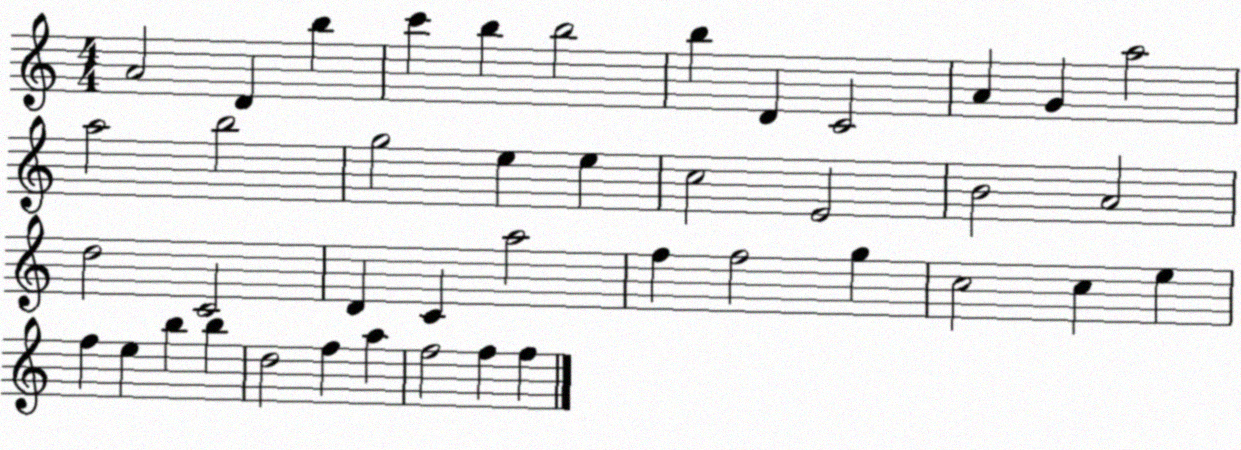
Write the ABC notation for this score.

X:1
T:
M:4/4
L:1/8
K:C
A4 D2 b2 | c'2 b2 b4 | b2 D2 C4 | A2 G2 a4 |
a4 b4 | g4 e2 e2 | c4 E4 | B4 A4 |
d4 C4 | D2 C2 a4 | f2 f4 g2 | c4 c2 e2 |
f2 e2 b2 b2 | d4 f2 a2 | f4 f2 f2 |]